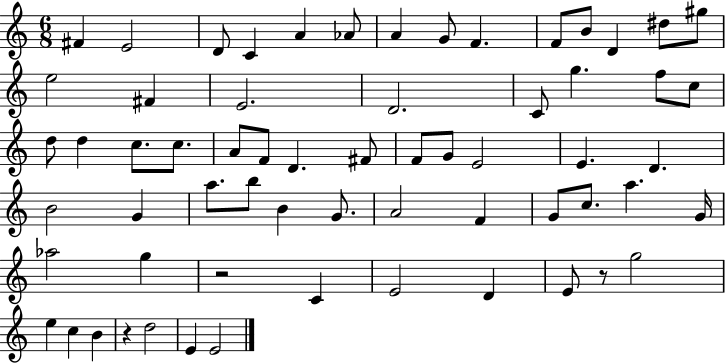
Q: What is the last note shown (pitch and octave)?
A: E4